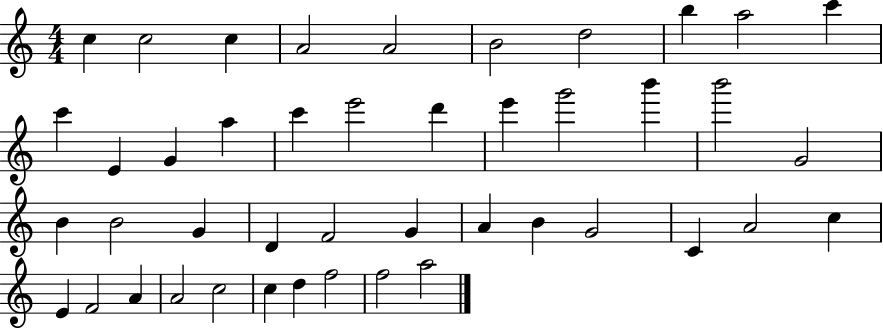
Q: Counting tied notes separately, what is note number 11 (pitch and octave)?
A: C6